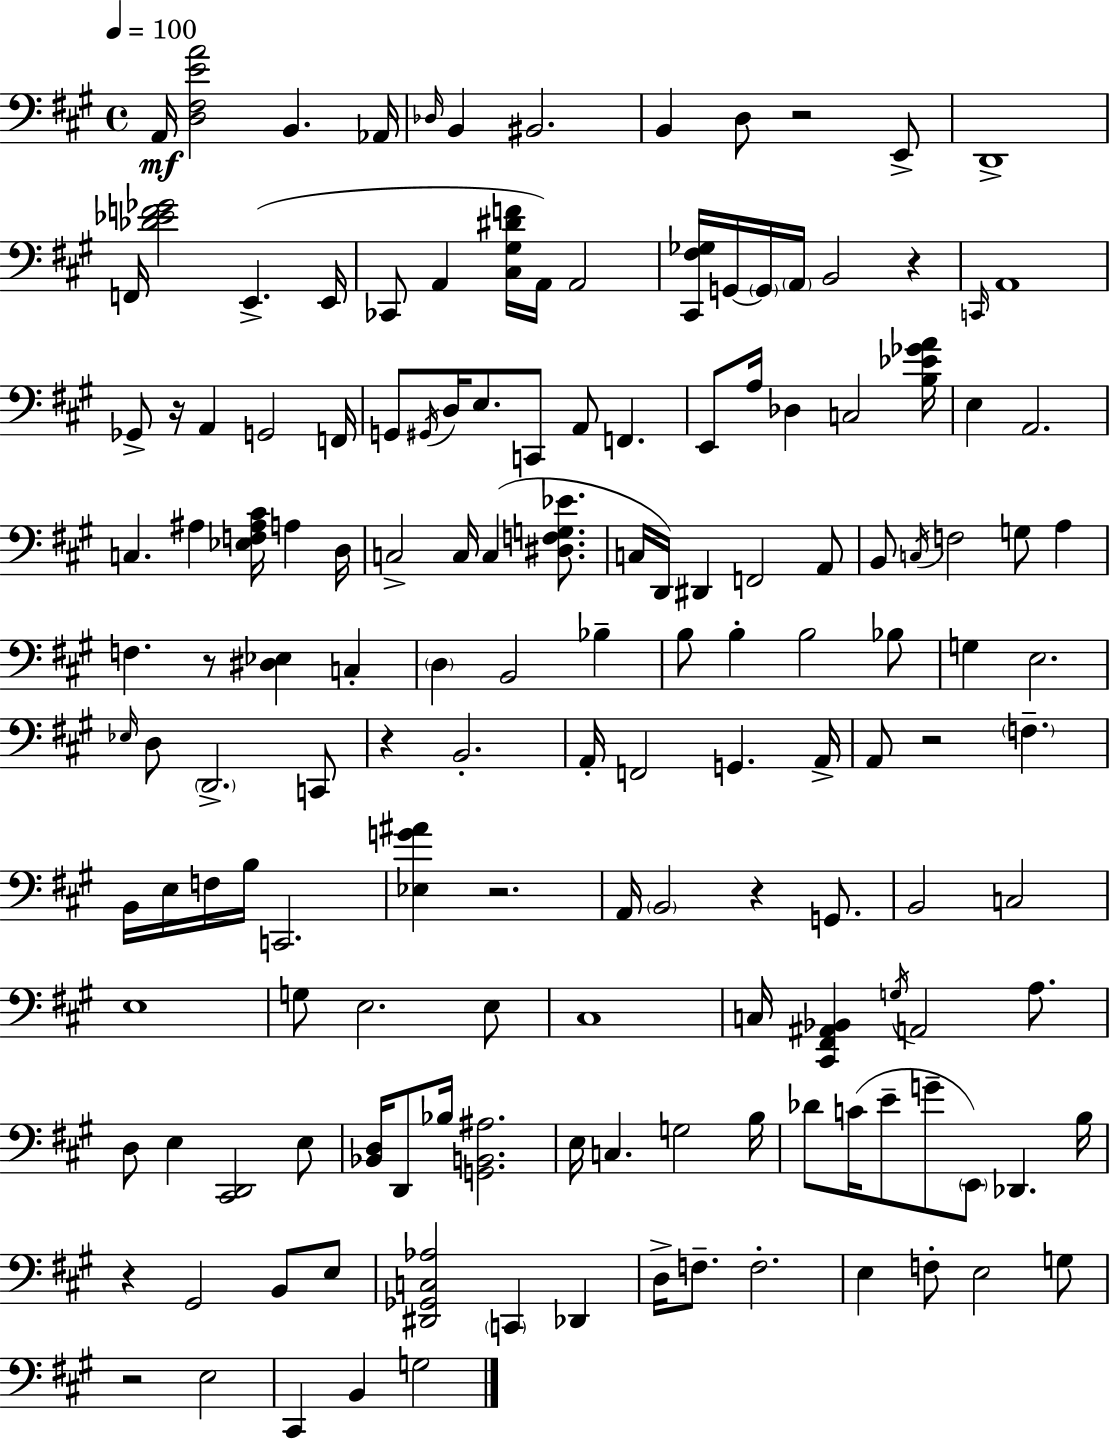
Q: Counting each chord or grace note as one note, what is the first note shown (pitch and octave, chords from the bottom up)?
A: A2